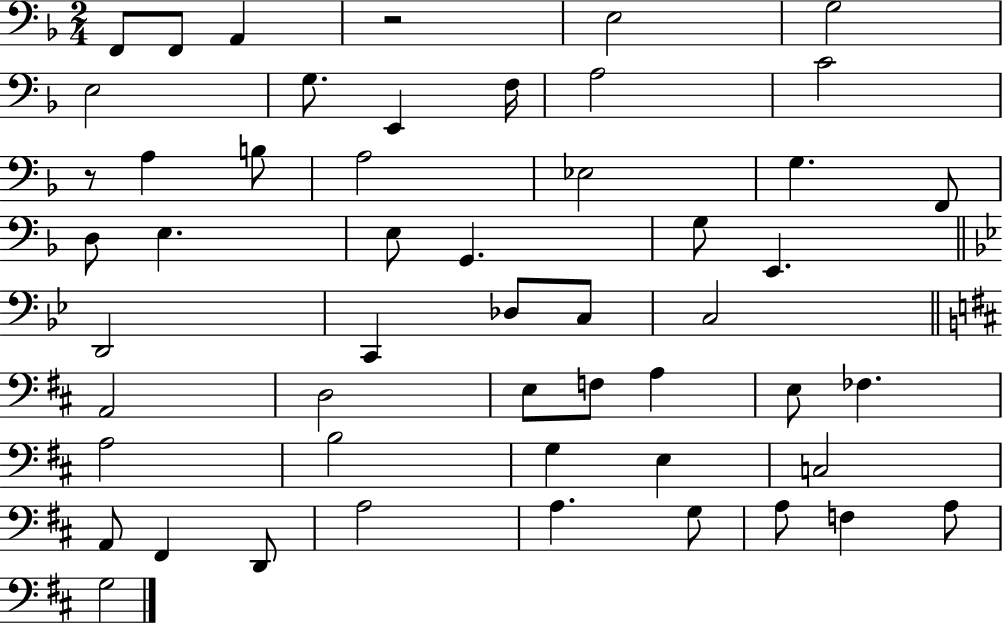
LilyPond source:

{
  \clef bass
  \numericTimeSignature
  \time 2/4
  \key f \major
  f,8 f,8 a,4 | r2 | e2 | g2 | \break e2 | g8. e,4 f16 | a2 | c'2 | \break r8 a4 b8 | a2 | ees2 | g4. f,8 | \break d8 e4. | e8 g,4. | g8 e,4. | \bar "||" \break \key g \minor d,2 | c,4 des8 c8 | c2 | \bar "||" \break \key d \major a,2 | d2 | e8 f8 a4 | e8 fes4. | \break a2 | b2 | g4 e4 | c2 | \break a,8 fis,4 d,8 | a2 | a4. g8 | a8 f4 a8 | \break g2 | \bar "|."
}